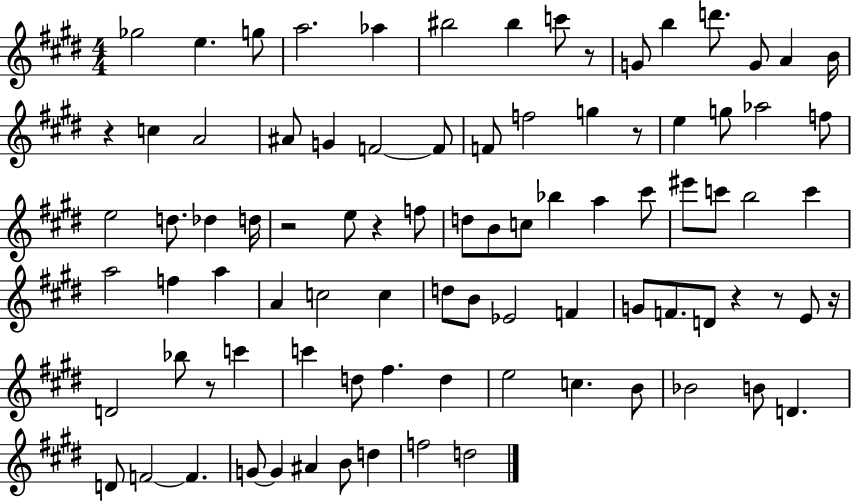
X:1
T:
M:4/4
L:1/8
K:E
_g4 e3 =g | a6 _a2 | ^b4 ^b2 =c' z | =G b2 =d'3/2 =G A2 B/2 |
z2 =c2 A4 | ^A =G2 =F4- =F | =F =f4 =g2 z | e2 =g _a4 =f |
e4 =d3/2 _d2 =d/2 | z4 e z2 =f | =d B =c _b2 a2 ^c' | ^e' =c' b4 =c'2 |
a4 =f2 a2 | A2 =c4 =c2 | =d B _E4 =F2 | =G =F3/2 =D z2 z E z/2 |
=D4 _b z =c'2 | =c'2 =d f3 =d2 | e4 =c3 B | _B4 =B =D3 |
=D =F4- =F3 | =G- =G2 ^A2 B =d2 | =f4 =d4 |]